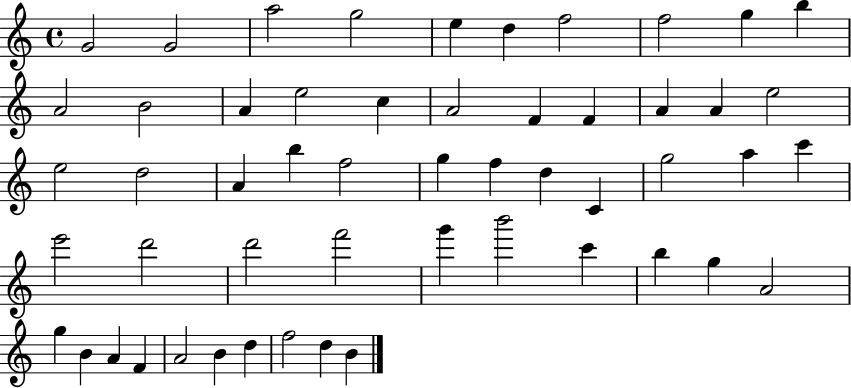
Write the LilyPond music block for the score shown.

{
  \clef treble
  \time 4/4
  \defaultTimeSignature
  \key c \major
  g'2 g'2 | a''2 g''2 | e''4 d''4 f''2 | f''2 g''4 b''4 | \break a'2 b'2 | a'4 e''2 c''4 | a'2 f'4 f'4 | a'4 a'4 e''2 | \break e''2 d''2 | a'4 b''4 f''2 | g''4 f''4 d''4 c'4 | g''2 a''4 c'''4 | \break e'''2 d'''2 | d'''2 f'''2 | g'''4 b'''2 c'''4 | b''4 g''4 a'2 | \break g''4 b'4 a'4 f'4 | a'2 b'4 d''4 | f''2 d''4 b'4 | \bar "|."
}